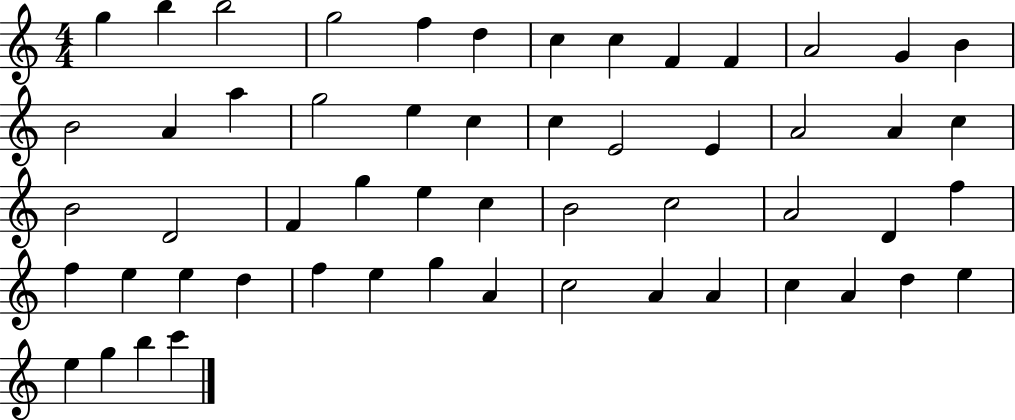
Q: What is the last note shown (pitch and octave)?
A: C6